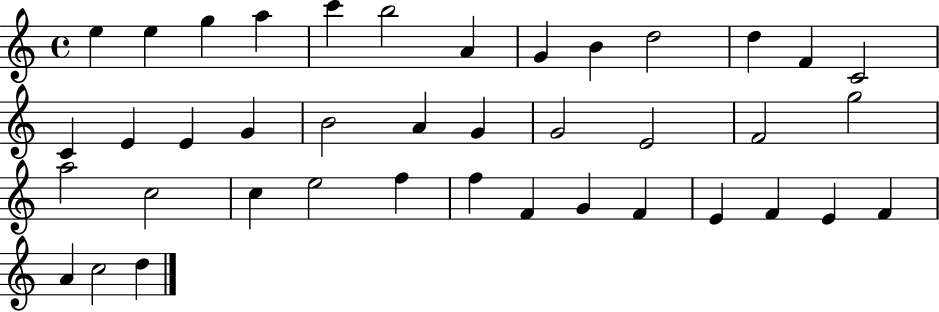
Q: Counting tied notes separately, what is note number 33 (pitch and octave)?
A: F4